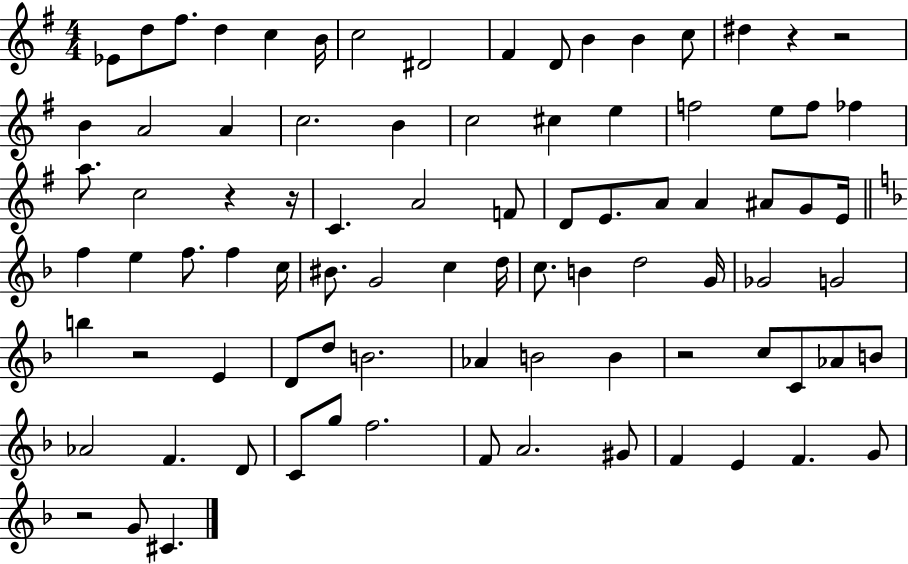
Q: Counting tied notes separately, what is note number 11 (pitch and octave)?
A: B4